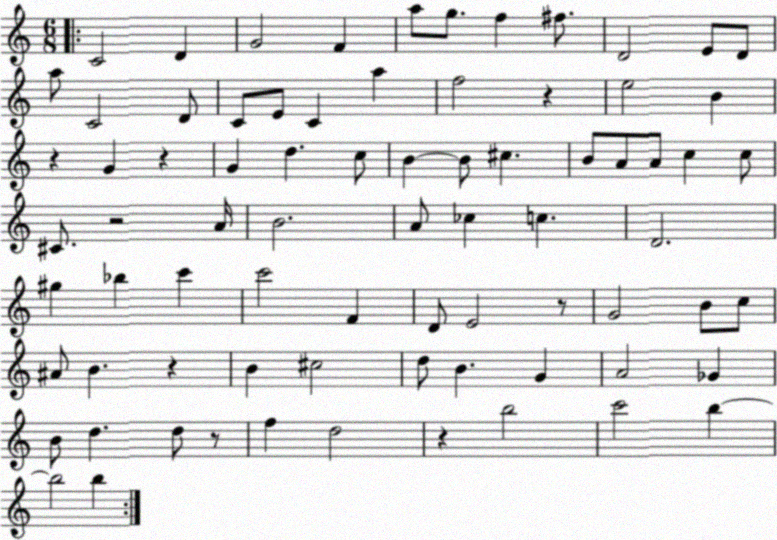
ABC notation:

X:1
T:
M:6/8
L:1/8
K:C
|: C4 D2 | G4 F2 | a g3/2 f2 ^f3/2 | D4 E D |
a C4 D | C E C2 a2 | f4 z2 | e4 B2 |
z2 G2 z2 | G2 d3 c | B2- B ^c3 | B A A c2 c |
^C3/2 z4 A/2 | B6 | A _c2 =c3 | D6 |
^g2 _b2 c'2 | c'4 F2 | D E4 z | G4 B c |
^A B3 z2 | B2 ^c4 | d B3 G2 | A4 _G2 |
B d3 d z | f2 d4 | z2 b4 | c'4 b2- |
b4 b2 :|